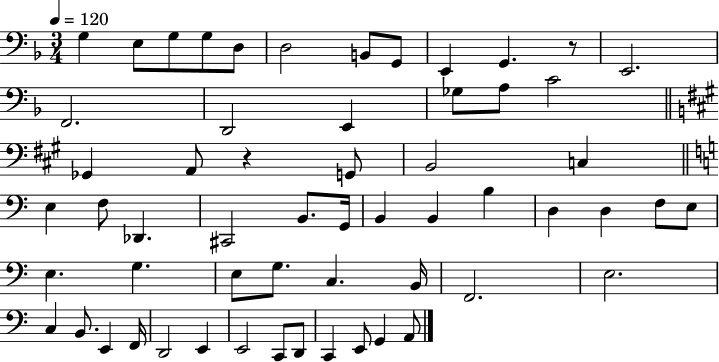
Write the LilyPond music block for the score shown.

{
  \clef bass
  \numericTimeSignature
  \time 3/4
  \key f \major
  \tempo 4 = 120
  g4 e8 g8 g8 d8 | d2 b,8 g,8 | e,4 g,4. r8 | e,2. | \break f,2. | d,2 e,4 | ges8 a8 c'2 | \bar "||" \break \key a \major ges,4 a,8 r4 g,8 | b,2 c4 | \bar "||" \break \key c \major e4 f8 des,4. | cis,2 b,8. g,16 | b,4 b,4 b4 | d4 d4 f8 e8 | \break e4. g4. | e8 g8. c4. b,16 | f,2. | e2. | \break c4 b,8. e,4 f,16 | d,2 e,4 | e,2 c,8 d,8 | c,4 e,8 g,4 a,8 | \break \bar "|."
}